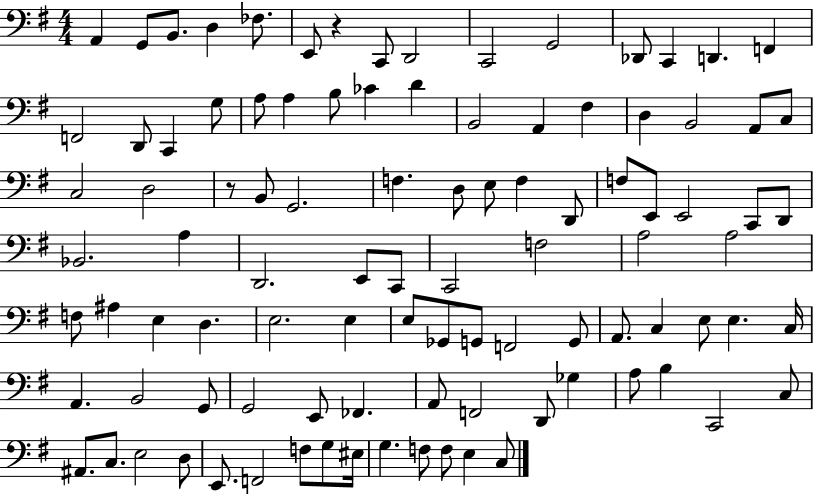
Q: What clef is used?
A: bass